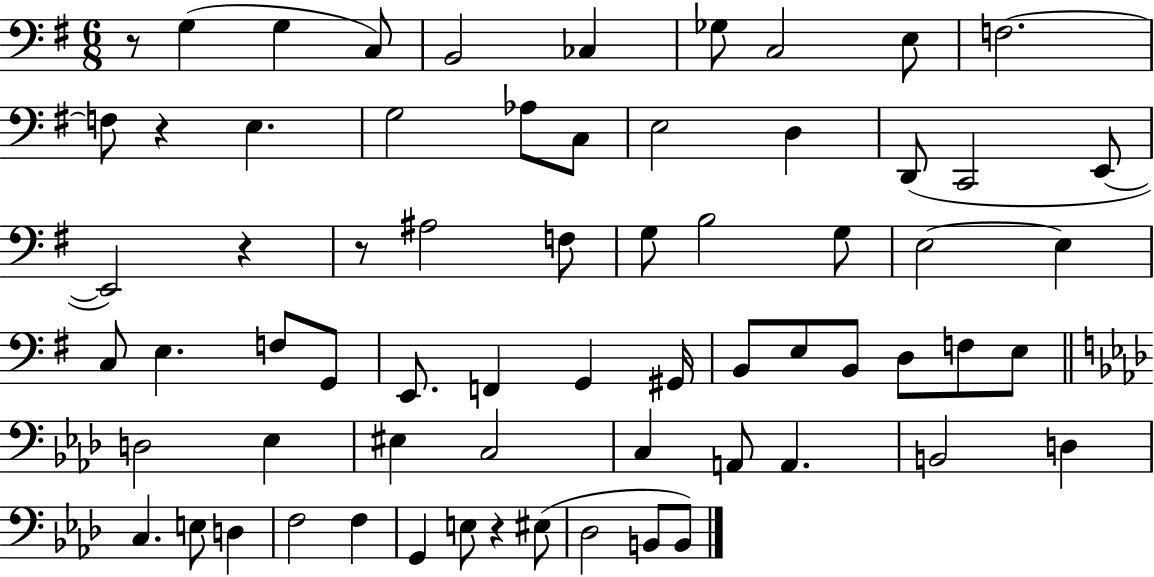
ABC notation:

X:1
T:
M:6/8
L:1/8
K:G clef=bass
z (G,2 G,2 C,) | B,,4 _C,2 | _G, C,4 E, | =F,6- |
=F, z2 E,3 | G,4 _A, C, | E,4 D,2 | (D,, C,,4 E,,- |
E,,4) z2 | z ^A,4 =F, | G, B,4 G, | E,4- E,2 |
C, E,3 =F, G,, | E,,3/2 =F,,2 G,,2 ^G,,/2 | B,, E, B,, D, =F, E, ||
K:Ab clef=bass
=D,4 E,2 | ^E,2 C,4 | C,2 =A,, =A,,3 | =B,,4 =D,2 |
C,3 =E, =D,2 | F,4 F,2 | G,,2 =E, z2 (^E, | D,4 =B,, =B,,) |]